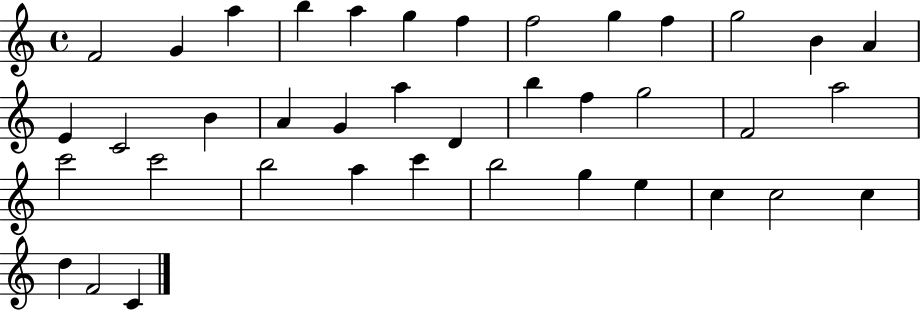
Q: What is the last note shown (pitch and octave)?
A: C4